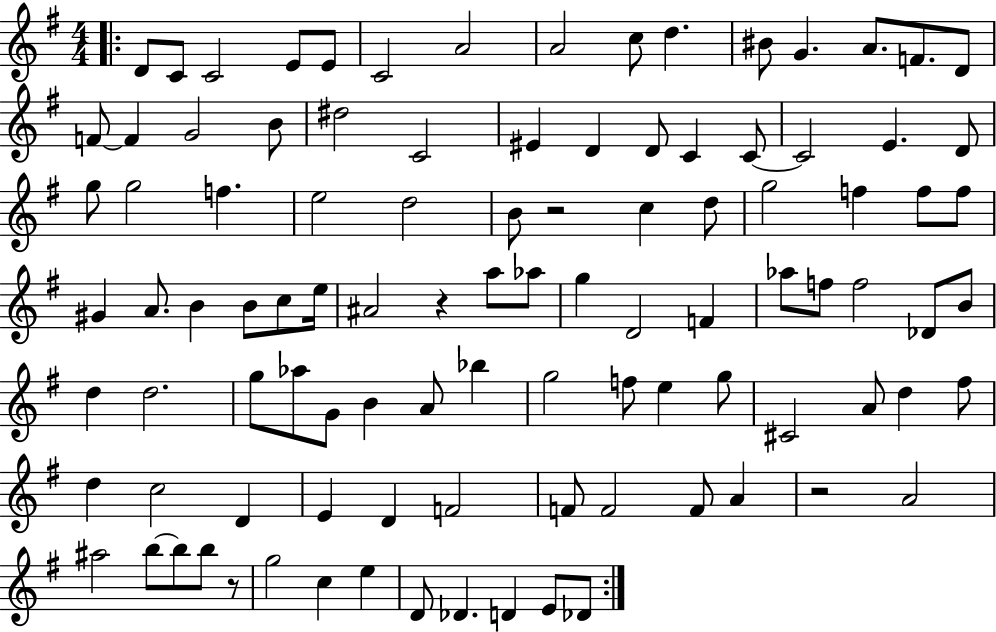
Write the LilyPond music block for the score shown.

{
  \clef treble
  \numericTimeSignature
  \time 4/4
  \key g \major
  \repeat volta 2 { \bar ".|:" d'8 c'8 c'2 e'8 e'8 | c'2 a'2 | a'2 c''8 d''4. | bis'8 g'4. a'8. f'8. d'8 | \break f'8~ f'4 g'2 b'8 | dis''2 c'2 | eis'4 d'4 d'8 c'4 c'8~ | c'2 e'4. d'8 | \break g''8 g''2 f''4. | e''2 d''2 | b'8 r2 c''4 d''8 | g''2 f''4 f''8 f''8 | \break gis'4 a'8. b'4 b'8 c''8 e''16 | ais'2 r4 a''8 aes''8 | g''4 d'2 f'4 | aes''8 f''8 f''2 des'8 b'8 | \break d''4 d''2. | g''8 aes''8 g'8 b'4 a'8 bes''4 | g''2 f''8 e''4 g''8 | cis'2 a'8 d''4 fis''8 | \break d''4 c''2 d'4 | e'4 d'4 f'2 | f'8 f'2 f'8 a'4 | r2 a'2 | \break ais''2 b''8~ b''8 b''8 r8 | g''2 c''4 e''4 | d'8 des'4. d'4 e'8 des'8 | }
}